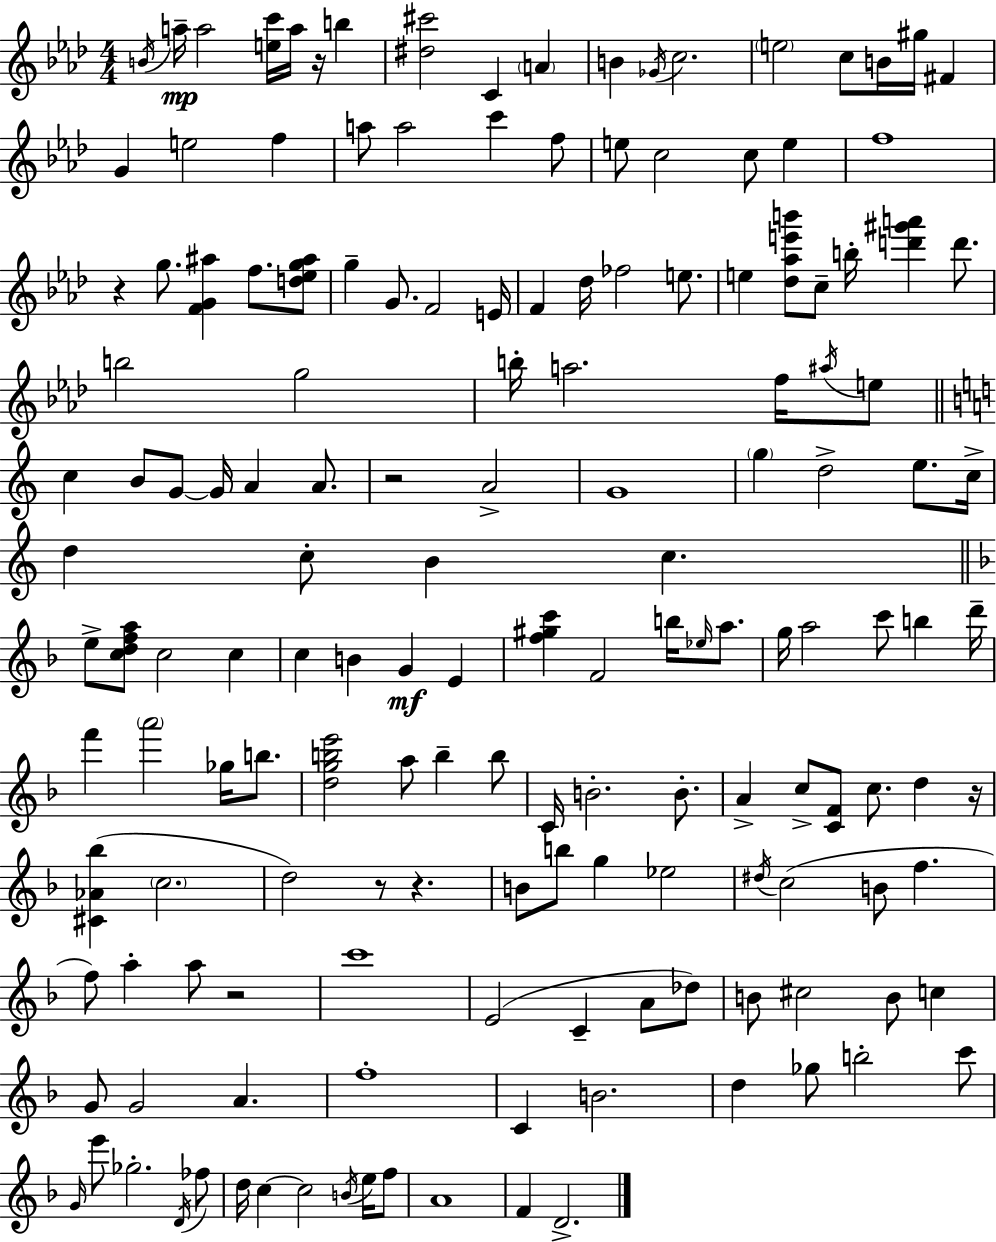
{B4/s} A5/s A5/h [E5,C6]/s A5/s R/s B5/q [D#5,C#6]/h C4/q A4/q B4/q {Gb4/s} C5/h. E5/h C5/e B4/s G#5/s F#4/q G4/q E5/h F5/q A5/e A5/h C6/q F5/e E5/e C5/h C5/e E5/q F5/w R/q G5/e. [F4,G4,A#5]/q F5/e. [D5,Eb5,G5,A#5]/e G5/q G4/e. F4/h E4/s F4/q Db5/s Fb5/h E5/e. E5/q [Db5,Ab5,E6,B6]/e C5/e B5/s [D6,G#6,A6]/q D6/e. B5/h G5/h B5/s A5/h. F5/s {A#5/s} E5/e C5/q B4/e G4/e G4/s A4/q A4/e. R/h A4/h G4/w G5/q D5/h E5/e. C5/s D5/q C5/e B4/q C5/q. E5/e [C5,D5,F5,A5]/e C5/h C5/q C5/q B4/q G4/q E4/q [F5,G#5,C6]/q F4/h B5/s {Eb5/s} A5/e. G5/s A5/h C6/e B5/q D6/s F6/q A6/h Gb5/s B5/e. [D5,G5,B5,E6]/h A5/e B5/q B5/e C4/s B4/h. B4/e. A4/q C5/e [C4,F4]/e C5/e. D5/q R/s [C#4,Ab4,Bb5]/q C5/h. D5/h R/e R/q. B4/e B5/e G5/q Eb5/h {D#5/s} C5/h B4/e F5/q. F5/e A5/q A5/e R/h C6/w E4/h C4/q A4/e Db5/e B4/e C#5/h B4/e C5/q G4/e G4/h A4/q. F5/w C4/q B4/h. D5/q Gb5/e B5/h C6/e {G4/s} E6/e Gb5/h. {D4/s} Fb5/e D5/s C5/q C5/h {B4/s} E5/s F5/e A4/w F4/q D4/h.